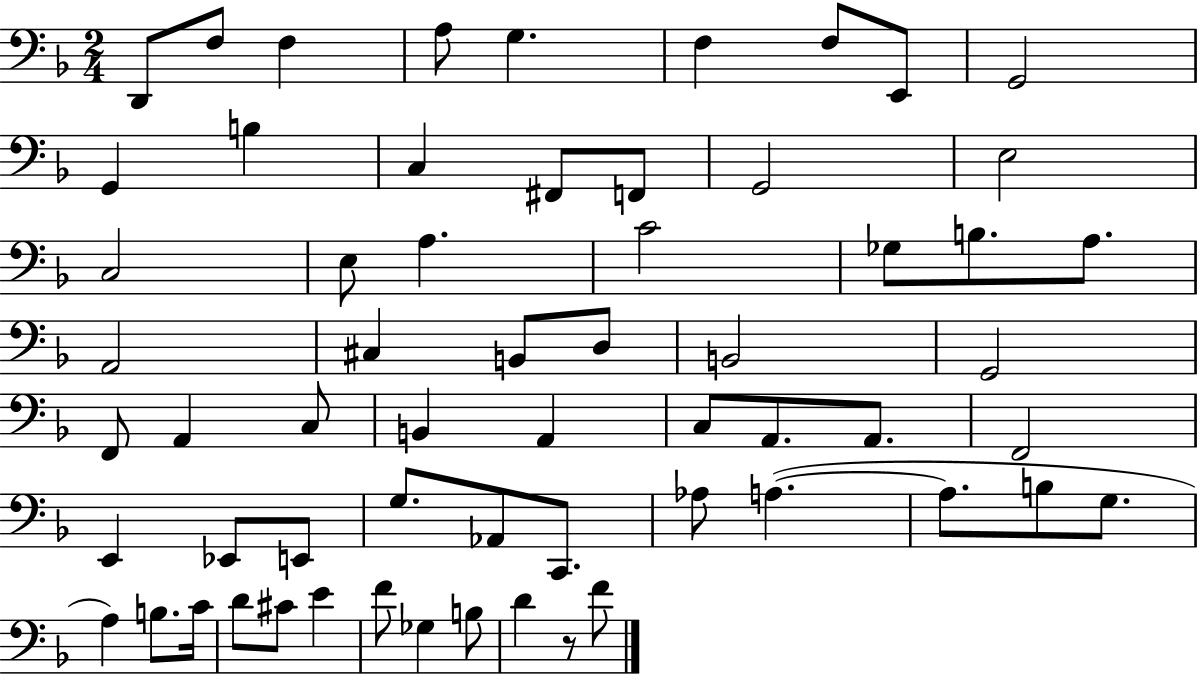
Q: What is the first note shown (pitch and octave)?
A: D2